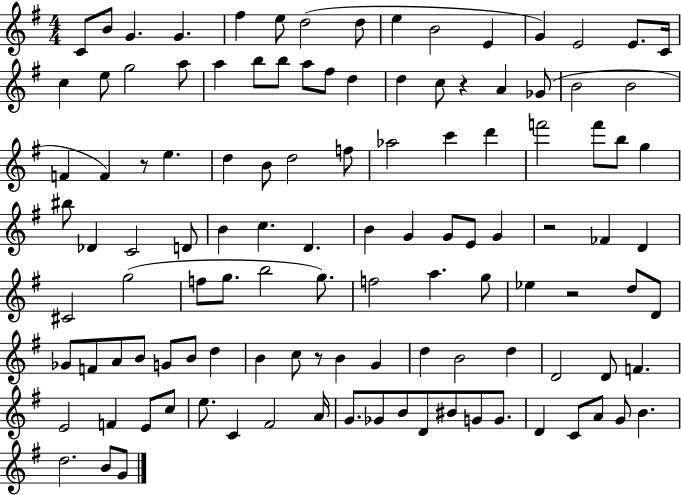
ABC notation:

X:1
T:
M:4/4
L:1/8
K:G
C B G3 G3 | f2 e (d4 d | e2 B4 E2 | G2) E4 E3/2 C/2 |
c2 e g4 a | a2 b b a f d2 | d2 c z2 A2 (_G | B4 B4 |
=F2 =F2) z e3 | d2 B d4 =f | _a4 c'2 d'2 | =f'4 =f' b g2 |
^b _D2 C4 =D | B2 c3 D3 | B2 G2 G E G2 | z4 _F2 D2 |
^C4 (g4 | =f g3/2 b4 g3/2) | =f4 a3 g | _e2 z4 d D |
_G =F A B =G B d2 | B2 c z B2 G2 | d2 B4 d2 | D4 D =F3 |
E4 =F2 E c | e3/2 C2 F4 A/2 | G3/2 _G B D ^B =G =G3/2 | D2 C A G B3 |
d6 B G |]